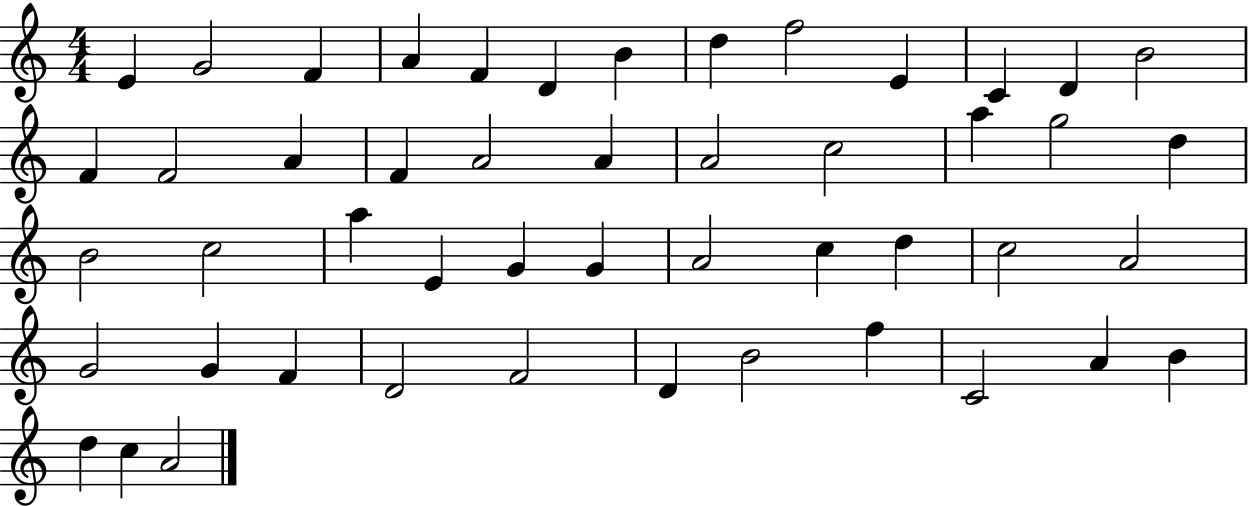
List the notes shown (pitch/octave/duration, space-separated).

E4/q G4/h F4/q A4/q F4/q D4/q B4/q D5/q F5/h E4/q C4/q D4/q B4/h F4/q F4/h A4/q F4/q A4/h A4/q A4/h C5/h A5/q G5/h D5/q B4/h C5/h A5/q E4/q G4/q G4/q A4/h C5/q D5/q C5/h A4/h G4/h G4/q F4/q D4/h F4/h D4/q B4/h F5/q C4/h A4/q B4/q D5/q C5/q A4/h